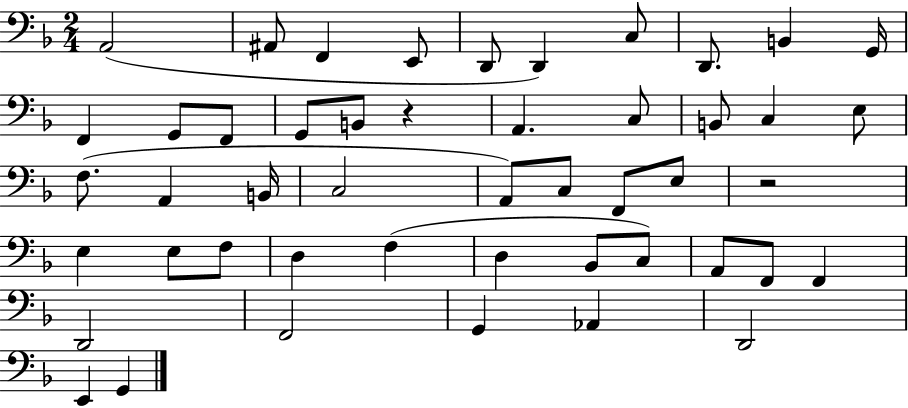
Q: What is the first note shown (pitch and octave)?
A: A2